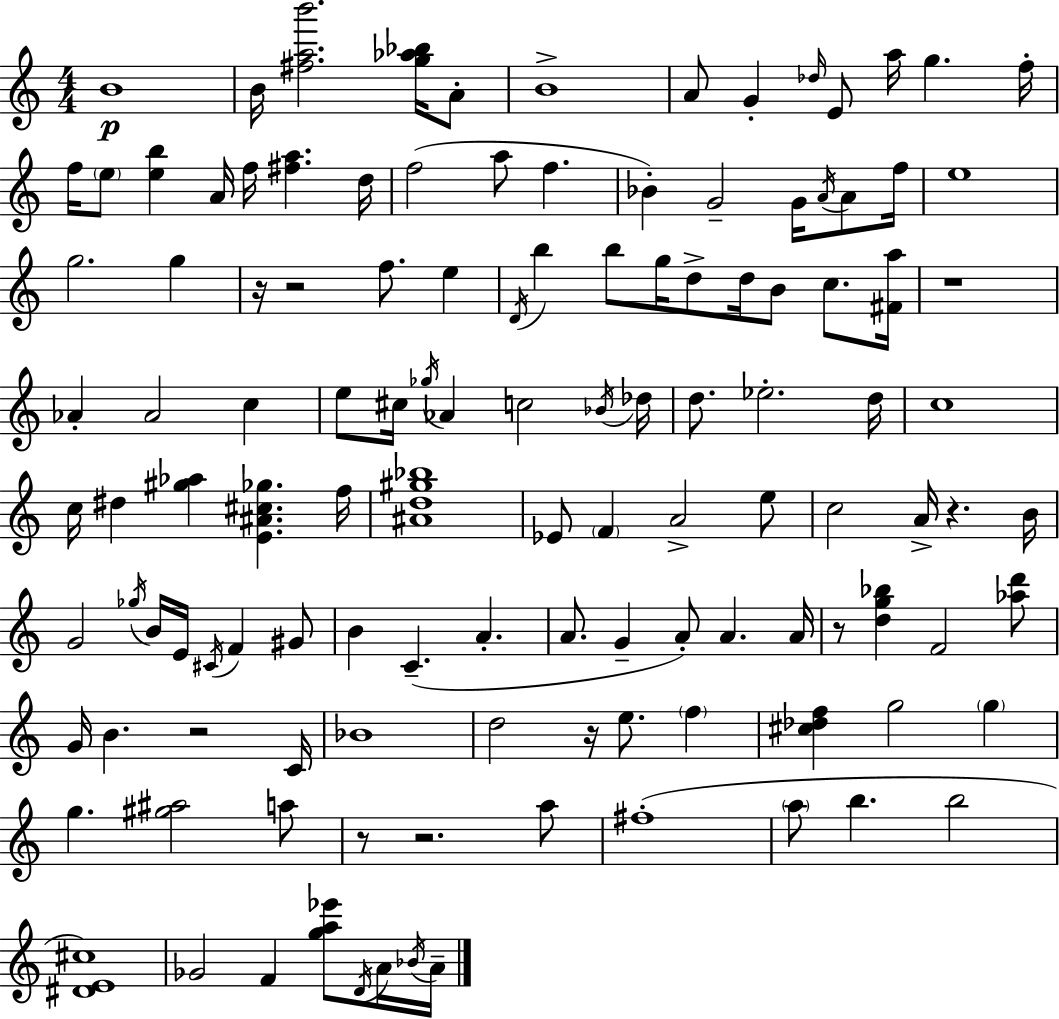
{
  \clef treble
  \numericTimeSignature
  \time 4/4
  \key c \major
  b'1\p | b'16 <fis'' a'' b'''>2. <g'' aes'' bes''>16 a'8-. | b'1-> | a'8 g'4-. \grace { des''16 } e'8 a''16 g''4. f''16-. | \break f''16 \parenthesize e''8 <e'' b''>4 a'16 f''16 <fis'' a''>4. d''16 | f''2( a''8 f''4. | bes'4-.) g'2-- g'16 \acciaccatura { a'16 } a'8 f''16 | e''1 | \break g''2. g''4 | r16 r2 f''8. e''4 | \acciaccatura { d'16 } b''4 b''8 g''16 d''8-> d''16 b'8 c''8. <fis' a''>16 | r1 | \break aes'4-. aes'2 c''4 | e''8 cis''16 \acciaccatura { ges''16 } aes'4 c''2 \acciaccatura { bes'16 } des''16 | d''8. ees''2.-. d''16 | c''1 | \break c''16 dis''4 <gis'' aes''>4 <e' ais' cis'' ges''>4. f''16 | <ais' d'' gis'' bes''>1 | ees'8 \parenthesize f'4 a'2-> e''8 | c''2 a'16-> r4. b'16 | \break g'2 \acciaccatura { ges''16 } b'16 e'16 \acciaccatura { cis'16 } f'4 gis'8 | b'4 c'4.--( a'4.-. | a'8. g'4-- a'8-.) a'4. a'16 | r8 <d'' g'' bes''>4 f'2 <aes'' d'''>8 | \break g'16 b'4. r2 c'16 | bes'1 | d''2 r16 e''8. \parenthesize f''4 | <cis'' des'' f''>4 g''2 \parenthesize g''4 | \break g''4. <gis'' ais''>2 a''8 | r8 r2. a''8 | fis''1-.( | \parenthesize a''8 b''4. b''2 | \break <dis' e' cis''>1) | ges'2 f'4 <g'' a'' ees'''>8 \acciaccatura { d'16 } a'16 \acciaccatura { bes'16 } a'16-- | \bar "|."
}